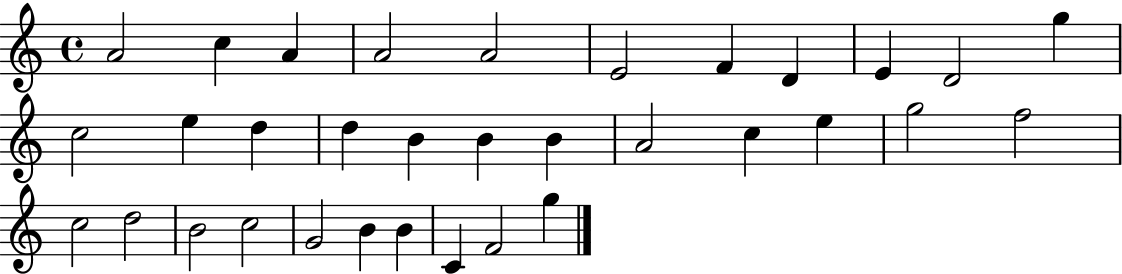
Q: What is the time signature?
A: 4/4